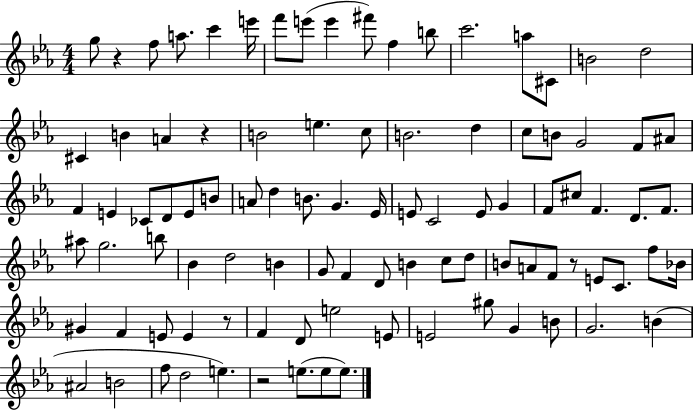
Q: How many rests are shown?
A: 5